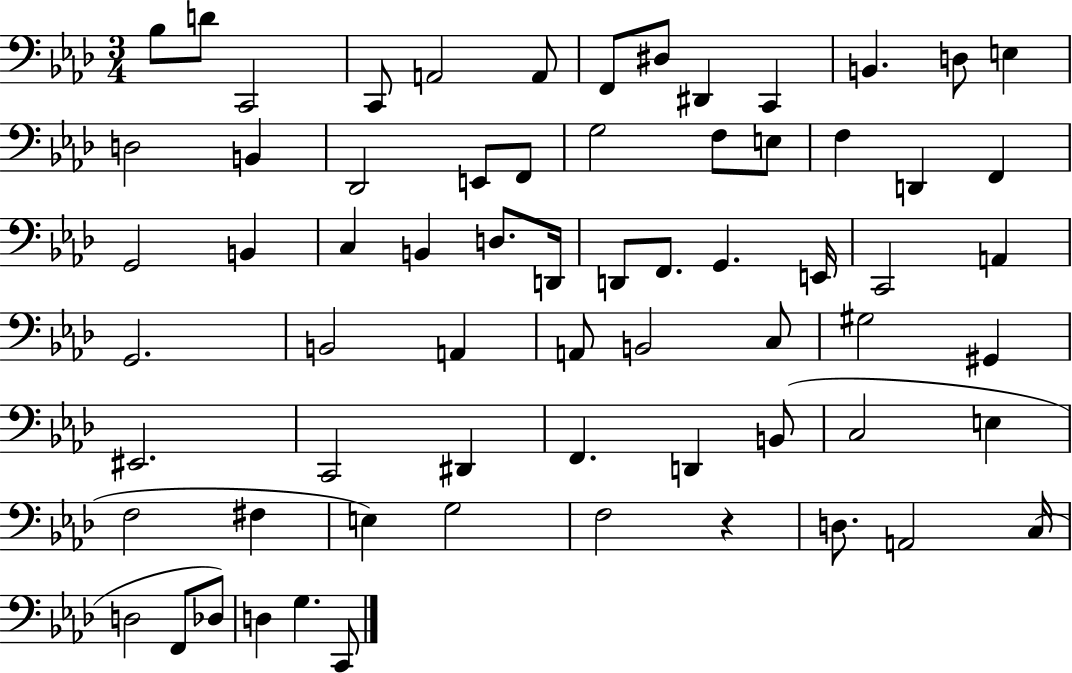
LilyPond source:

{
  \clef bass
  \numericTimeSignature
  \time 3/4
  \key aes \major
  bes8 d'8 c,2 | c,8 a,2 a,8 | f,8 dis8 dis,4 c,4 | b,4. d8 e4 | \break d2 b,4 | des,2 e,8 f,8 | g2 f8 e8 | f4 d,4 f,4 | \break g,2 b,4 | c4 b,4 d8. d,16 | d,8 f,8. g,4. e,16 | c,2 a,4 | \break g,2. | b,2 a,4 | a,8 b,2 c8 | gis2 gis,4 | \break eis,2. | c,2 dis,4 | f,4. d,4 b,8( | c2 e4 | \break f2 fis4 | e4) g2 | f2 r4 | d8. a,2 c16( | \break d2 f,8 des8) | d4 g4. c,8 | \bar "|."
}